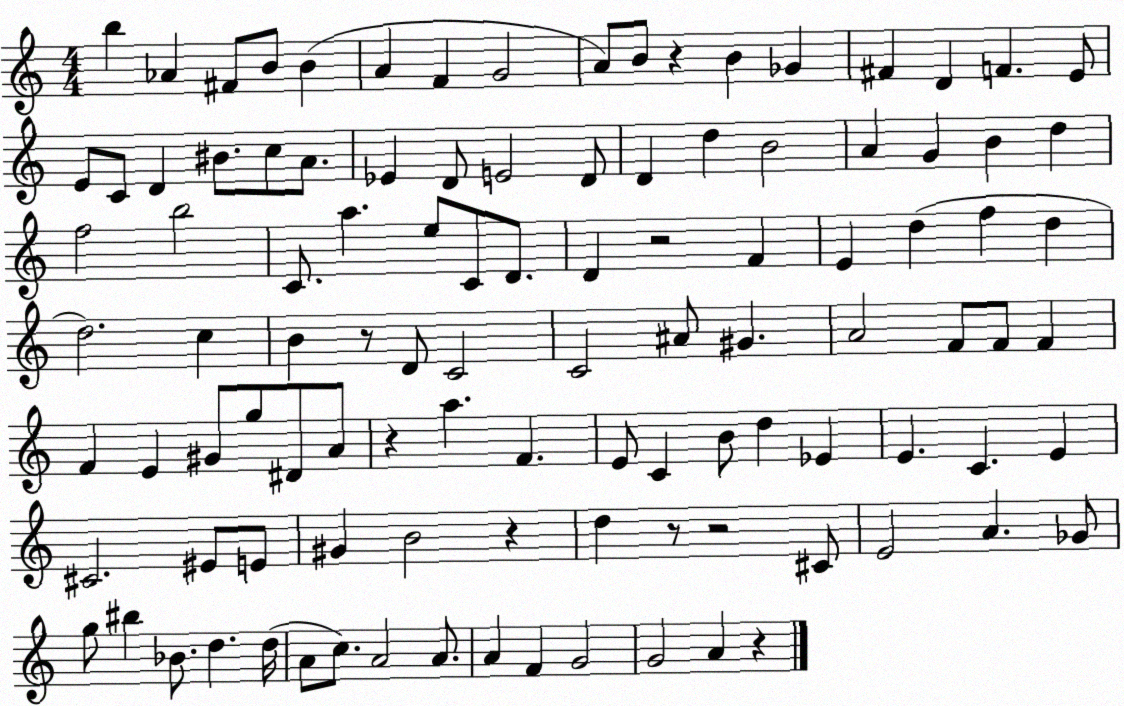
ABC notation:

X:1
T:
M:4/4
L:1/8
K:C
b2 _A2 ^F B (B2 | A2 F2 G4 | A) B z2 B2 _G2 | ^F2 D2 =F3 E |
E C D2 ^B3/2 c A3/2 | _E2 D =E4 D | D2 d2 B4 | A2 G2 B2 d2 |
f4 b4 | C3/2 a3 e C D3/2 | D2 z4 F2 | E2 (d2 f2 d2 |
d6) c2 | B2 z D C4 | C4 ^A ^G3 | A4 F F F2 |
F2 E2 ^G =g ^D A | z2 a3 F3 | E C2 B d2 _E2 | E3 C3 E2 |
^C6 ^E =E | ^G2 B4 z2 | d2 z z4 ^C | E4 A3 _G |
g ^b2 _B3/2 d3 (d/2 | A c3/2) A4 A3/2 | A2 F2 G4 | G4 A2 z2 |]